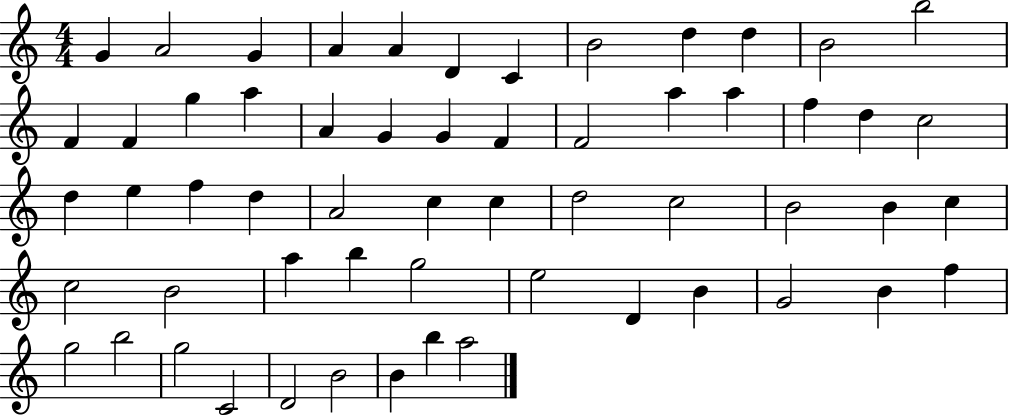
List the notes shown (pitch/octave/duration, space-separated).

G4/q A4/h G4/q A4/q A4/q D4/q C4/q B4/h D5/q D5/q B4/h B5/h F4/q F4/q G5/q A5/q A4/q G4/q G4/q F4/q F4/h A5/q A5/q F5/q D5/q C5/h D5/q E5/q F5/q D5/q A4/h C5/q C5/q D5/h C5/h B4/h B4/q C5/q C5/h B4/h A5/q B5/q G5/h E5/h D4/q B4/q G4/h B4/q F5/q G5/h B5/h G5/h C4/h D4/h B4/h B4/q B5/q A5/h